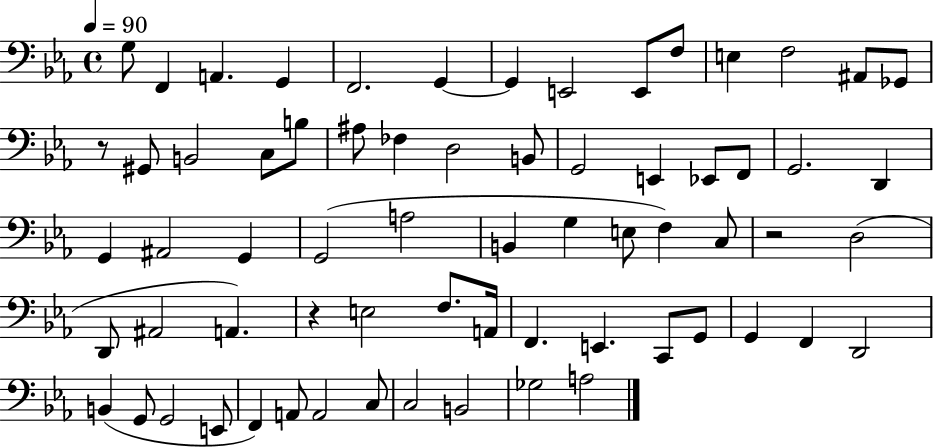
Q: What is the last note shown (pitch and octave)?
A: A3